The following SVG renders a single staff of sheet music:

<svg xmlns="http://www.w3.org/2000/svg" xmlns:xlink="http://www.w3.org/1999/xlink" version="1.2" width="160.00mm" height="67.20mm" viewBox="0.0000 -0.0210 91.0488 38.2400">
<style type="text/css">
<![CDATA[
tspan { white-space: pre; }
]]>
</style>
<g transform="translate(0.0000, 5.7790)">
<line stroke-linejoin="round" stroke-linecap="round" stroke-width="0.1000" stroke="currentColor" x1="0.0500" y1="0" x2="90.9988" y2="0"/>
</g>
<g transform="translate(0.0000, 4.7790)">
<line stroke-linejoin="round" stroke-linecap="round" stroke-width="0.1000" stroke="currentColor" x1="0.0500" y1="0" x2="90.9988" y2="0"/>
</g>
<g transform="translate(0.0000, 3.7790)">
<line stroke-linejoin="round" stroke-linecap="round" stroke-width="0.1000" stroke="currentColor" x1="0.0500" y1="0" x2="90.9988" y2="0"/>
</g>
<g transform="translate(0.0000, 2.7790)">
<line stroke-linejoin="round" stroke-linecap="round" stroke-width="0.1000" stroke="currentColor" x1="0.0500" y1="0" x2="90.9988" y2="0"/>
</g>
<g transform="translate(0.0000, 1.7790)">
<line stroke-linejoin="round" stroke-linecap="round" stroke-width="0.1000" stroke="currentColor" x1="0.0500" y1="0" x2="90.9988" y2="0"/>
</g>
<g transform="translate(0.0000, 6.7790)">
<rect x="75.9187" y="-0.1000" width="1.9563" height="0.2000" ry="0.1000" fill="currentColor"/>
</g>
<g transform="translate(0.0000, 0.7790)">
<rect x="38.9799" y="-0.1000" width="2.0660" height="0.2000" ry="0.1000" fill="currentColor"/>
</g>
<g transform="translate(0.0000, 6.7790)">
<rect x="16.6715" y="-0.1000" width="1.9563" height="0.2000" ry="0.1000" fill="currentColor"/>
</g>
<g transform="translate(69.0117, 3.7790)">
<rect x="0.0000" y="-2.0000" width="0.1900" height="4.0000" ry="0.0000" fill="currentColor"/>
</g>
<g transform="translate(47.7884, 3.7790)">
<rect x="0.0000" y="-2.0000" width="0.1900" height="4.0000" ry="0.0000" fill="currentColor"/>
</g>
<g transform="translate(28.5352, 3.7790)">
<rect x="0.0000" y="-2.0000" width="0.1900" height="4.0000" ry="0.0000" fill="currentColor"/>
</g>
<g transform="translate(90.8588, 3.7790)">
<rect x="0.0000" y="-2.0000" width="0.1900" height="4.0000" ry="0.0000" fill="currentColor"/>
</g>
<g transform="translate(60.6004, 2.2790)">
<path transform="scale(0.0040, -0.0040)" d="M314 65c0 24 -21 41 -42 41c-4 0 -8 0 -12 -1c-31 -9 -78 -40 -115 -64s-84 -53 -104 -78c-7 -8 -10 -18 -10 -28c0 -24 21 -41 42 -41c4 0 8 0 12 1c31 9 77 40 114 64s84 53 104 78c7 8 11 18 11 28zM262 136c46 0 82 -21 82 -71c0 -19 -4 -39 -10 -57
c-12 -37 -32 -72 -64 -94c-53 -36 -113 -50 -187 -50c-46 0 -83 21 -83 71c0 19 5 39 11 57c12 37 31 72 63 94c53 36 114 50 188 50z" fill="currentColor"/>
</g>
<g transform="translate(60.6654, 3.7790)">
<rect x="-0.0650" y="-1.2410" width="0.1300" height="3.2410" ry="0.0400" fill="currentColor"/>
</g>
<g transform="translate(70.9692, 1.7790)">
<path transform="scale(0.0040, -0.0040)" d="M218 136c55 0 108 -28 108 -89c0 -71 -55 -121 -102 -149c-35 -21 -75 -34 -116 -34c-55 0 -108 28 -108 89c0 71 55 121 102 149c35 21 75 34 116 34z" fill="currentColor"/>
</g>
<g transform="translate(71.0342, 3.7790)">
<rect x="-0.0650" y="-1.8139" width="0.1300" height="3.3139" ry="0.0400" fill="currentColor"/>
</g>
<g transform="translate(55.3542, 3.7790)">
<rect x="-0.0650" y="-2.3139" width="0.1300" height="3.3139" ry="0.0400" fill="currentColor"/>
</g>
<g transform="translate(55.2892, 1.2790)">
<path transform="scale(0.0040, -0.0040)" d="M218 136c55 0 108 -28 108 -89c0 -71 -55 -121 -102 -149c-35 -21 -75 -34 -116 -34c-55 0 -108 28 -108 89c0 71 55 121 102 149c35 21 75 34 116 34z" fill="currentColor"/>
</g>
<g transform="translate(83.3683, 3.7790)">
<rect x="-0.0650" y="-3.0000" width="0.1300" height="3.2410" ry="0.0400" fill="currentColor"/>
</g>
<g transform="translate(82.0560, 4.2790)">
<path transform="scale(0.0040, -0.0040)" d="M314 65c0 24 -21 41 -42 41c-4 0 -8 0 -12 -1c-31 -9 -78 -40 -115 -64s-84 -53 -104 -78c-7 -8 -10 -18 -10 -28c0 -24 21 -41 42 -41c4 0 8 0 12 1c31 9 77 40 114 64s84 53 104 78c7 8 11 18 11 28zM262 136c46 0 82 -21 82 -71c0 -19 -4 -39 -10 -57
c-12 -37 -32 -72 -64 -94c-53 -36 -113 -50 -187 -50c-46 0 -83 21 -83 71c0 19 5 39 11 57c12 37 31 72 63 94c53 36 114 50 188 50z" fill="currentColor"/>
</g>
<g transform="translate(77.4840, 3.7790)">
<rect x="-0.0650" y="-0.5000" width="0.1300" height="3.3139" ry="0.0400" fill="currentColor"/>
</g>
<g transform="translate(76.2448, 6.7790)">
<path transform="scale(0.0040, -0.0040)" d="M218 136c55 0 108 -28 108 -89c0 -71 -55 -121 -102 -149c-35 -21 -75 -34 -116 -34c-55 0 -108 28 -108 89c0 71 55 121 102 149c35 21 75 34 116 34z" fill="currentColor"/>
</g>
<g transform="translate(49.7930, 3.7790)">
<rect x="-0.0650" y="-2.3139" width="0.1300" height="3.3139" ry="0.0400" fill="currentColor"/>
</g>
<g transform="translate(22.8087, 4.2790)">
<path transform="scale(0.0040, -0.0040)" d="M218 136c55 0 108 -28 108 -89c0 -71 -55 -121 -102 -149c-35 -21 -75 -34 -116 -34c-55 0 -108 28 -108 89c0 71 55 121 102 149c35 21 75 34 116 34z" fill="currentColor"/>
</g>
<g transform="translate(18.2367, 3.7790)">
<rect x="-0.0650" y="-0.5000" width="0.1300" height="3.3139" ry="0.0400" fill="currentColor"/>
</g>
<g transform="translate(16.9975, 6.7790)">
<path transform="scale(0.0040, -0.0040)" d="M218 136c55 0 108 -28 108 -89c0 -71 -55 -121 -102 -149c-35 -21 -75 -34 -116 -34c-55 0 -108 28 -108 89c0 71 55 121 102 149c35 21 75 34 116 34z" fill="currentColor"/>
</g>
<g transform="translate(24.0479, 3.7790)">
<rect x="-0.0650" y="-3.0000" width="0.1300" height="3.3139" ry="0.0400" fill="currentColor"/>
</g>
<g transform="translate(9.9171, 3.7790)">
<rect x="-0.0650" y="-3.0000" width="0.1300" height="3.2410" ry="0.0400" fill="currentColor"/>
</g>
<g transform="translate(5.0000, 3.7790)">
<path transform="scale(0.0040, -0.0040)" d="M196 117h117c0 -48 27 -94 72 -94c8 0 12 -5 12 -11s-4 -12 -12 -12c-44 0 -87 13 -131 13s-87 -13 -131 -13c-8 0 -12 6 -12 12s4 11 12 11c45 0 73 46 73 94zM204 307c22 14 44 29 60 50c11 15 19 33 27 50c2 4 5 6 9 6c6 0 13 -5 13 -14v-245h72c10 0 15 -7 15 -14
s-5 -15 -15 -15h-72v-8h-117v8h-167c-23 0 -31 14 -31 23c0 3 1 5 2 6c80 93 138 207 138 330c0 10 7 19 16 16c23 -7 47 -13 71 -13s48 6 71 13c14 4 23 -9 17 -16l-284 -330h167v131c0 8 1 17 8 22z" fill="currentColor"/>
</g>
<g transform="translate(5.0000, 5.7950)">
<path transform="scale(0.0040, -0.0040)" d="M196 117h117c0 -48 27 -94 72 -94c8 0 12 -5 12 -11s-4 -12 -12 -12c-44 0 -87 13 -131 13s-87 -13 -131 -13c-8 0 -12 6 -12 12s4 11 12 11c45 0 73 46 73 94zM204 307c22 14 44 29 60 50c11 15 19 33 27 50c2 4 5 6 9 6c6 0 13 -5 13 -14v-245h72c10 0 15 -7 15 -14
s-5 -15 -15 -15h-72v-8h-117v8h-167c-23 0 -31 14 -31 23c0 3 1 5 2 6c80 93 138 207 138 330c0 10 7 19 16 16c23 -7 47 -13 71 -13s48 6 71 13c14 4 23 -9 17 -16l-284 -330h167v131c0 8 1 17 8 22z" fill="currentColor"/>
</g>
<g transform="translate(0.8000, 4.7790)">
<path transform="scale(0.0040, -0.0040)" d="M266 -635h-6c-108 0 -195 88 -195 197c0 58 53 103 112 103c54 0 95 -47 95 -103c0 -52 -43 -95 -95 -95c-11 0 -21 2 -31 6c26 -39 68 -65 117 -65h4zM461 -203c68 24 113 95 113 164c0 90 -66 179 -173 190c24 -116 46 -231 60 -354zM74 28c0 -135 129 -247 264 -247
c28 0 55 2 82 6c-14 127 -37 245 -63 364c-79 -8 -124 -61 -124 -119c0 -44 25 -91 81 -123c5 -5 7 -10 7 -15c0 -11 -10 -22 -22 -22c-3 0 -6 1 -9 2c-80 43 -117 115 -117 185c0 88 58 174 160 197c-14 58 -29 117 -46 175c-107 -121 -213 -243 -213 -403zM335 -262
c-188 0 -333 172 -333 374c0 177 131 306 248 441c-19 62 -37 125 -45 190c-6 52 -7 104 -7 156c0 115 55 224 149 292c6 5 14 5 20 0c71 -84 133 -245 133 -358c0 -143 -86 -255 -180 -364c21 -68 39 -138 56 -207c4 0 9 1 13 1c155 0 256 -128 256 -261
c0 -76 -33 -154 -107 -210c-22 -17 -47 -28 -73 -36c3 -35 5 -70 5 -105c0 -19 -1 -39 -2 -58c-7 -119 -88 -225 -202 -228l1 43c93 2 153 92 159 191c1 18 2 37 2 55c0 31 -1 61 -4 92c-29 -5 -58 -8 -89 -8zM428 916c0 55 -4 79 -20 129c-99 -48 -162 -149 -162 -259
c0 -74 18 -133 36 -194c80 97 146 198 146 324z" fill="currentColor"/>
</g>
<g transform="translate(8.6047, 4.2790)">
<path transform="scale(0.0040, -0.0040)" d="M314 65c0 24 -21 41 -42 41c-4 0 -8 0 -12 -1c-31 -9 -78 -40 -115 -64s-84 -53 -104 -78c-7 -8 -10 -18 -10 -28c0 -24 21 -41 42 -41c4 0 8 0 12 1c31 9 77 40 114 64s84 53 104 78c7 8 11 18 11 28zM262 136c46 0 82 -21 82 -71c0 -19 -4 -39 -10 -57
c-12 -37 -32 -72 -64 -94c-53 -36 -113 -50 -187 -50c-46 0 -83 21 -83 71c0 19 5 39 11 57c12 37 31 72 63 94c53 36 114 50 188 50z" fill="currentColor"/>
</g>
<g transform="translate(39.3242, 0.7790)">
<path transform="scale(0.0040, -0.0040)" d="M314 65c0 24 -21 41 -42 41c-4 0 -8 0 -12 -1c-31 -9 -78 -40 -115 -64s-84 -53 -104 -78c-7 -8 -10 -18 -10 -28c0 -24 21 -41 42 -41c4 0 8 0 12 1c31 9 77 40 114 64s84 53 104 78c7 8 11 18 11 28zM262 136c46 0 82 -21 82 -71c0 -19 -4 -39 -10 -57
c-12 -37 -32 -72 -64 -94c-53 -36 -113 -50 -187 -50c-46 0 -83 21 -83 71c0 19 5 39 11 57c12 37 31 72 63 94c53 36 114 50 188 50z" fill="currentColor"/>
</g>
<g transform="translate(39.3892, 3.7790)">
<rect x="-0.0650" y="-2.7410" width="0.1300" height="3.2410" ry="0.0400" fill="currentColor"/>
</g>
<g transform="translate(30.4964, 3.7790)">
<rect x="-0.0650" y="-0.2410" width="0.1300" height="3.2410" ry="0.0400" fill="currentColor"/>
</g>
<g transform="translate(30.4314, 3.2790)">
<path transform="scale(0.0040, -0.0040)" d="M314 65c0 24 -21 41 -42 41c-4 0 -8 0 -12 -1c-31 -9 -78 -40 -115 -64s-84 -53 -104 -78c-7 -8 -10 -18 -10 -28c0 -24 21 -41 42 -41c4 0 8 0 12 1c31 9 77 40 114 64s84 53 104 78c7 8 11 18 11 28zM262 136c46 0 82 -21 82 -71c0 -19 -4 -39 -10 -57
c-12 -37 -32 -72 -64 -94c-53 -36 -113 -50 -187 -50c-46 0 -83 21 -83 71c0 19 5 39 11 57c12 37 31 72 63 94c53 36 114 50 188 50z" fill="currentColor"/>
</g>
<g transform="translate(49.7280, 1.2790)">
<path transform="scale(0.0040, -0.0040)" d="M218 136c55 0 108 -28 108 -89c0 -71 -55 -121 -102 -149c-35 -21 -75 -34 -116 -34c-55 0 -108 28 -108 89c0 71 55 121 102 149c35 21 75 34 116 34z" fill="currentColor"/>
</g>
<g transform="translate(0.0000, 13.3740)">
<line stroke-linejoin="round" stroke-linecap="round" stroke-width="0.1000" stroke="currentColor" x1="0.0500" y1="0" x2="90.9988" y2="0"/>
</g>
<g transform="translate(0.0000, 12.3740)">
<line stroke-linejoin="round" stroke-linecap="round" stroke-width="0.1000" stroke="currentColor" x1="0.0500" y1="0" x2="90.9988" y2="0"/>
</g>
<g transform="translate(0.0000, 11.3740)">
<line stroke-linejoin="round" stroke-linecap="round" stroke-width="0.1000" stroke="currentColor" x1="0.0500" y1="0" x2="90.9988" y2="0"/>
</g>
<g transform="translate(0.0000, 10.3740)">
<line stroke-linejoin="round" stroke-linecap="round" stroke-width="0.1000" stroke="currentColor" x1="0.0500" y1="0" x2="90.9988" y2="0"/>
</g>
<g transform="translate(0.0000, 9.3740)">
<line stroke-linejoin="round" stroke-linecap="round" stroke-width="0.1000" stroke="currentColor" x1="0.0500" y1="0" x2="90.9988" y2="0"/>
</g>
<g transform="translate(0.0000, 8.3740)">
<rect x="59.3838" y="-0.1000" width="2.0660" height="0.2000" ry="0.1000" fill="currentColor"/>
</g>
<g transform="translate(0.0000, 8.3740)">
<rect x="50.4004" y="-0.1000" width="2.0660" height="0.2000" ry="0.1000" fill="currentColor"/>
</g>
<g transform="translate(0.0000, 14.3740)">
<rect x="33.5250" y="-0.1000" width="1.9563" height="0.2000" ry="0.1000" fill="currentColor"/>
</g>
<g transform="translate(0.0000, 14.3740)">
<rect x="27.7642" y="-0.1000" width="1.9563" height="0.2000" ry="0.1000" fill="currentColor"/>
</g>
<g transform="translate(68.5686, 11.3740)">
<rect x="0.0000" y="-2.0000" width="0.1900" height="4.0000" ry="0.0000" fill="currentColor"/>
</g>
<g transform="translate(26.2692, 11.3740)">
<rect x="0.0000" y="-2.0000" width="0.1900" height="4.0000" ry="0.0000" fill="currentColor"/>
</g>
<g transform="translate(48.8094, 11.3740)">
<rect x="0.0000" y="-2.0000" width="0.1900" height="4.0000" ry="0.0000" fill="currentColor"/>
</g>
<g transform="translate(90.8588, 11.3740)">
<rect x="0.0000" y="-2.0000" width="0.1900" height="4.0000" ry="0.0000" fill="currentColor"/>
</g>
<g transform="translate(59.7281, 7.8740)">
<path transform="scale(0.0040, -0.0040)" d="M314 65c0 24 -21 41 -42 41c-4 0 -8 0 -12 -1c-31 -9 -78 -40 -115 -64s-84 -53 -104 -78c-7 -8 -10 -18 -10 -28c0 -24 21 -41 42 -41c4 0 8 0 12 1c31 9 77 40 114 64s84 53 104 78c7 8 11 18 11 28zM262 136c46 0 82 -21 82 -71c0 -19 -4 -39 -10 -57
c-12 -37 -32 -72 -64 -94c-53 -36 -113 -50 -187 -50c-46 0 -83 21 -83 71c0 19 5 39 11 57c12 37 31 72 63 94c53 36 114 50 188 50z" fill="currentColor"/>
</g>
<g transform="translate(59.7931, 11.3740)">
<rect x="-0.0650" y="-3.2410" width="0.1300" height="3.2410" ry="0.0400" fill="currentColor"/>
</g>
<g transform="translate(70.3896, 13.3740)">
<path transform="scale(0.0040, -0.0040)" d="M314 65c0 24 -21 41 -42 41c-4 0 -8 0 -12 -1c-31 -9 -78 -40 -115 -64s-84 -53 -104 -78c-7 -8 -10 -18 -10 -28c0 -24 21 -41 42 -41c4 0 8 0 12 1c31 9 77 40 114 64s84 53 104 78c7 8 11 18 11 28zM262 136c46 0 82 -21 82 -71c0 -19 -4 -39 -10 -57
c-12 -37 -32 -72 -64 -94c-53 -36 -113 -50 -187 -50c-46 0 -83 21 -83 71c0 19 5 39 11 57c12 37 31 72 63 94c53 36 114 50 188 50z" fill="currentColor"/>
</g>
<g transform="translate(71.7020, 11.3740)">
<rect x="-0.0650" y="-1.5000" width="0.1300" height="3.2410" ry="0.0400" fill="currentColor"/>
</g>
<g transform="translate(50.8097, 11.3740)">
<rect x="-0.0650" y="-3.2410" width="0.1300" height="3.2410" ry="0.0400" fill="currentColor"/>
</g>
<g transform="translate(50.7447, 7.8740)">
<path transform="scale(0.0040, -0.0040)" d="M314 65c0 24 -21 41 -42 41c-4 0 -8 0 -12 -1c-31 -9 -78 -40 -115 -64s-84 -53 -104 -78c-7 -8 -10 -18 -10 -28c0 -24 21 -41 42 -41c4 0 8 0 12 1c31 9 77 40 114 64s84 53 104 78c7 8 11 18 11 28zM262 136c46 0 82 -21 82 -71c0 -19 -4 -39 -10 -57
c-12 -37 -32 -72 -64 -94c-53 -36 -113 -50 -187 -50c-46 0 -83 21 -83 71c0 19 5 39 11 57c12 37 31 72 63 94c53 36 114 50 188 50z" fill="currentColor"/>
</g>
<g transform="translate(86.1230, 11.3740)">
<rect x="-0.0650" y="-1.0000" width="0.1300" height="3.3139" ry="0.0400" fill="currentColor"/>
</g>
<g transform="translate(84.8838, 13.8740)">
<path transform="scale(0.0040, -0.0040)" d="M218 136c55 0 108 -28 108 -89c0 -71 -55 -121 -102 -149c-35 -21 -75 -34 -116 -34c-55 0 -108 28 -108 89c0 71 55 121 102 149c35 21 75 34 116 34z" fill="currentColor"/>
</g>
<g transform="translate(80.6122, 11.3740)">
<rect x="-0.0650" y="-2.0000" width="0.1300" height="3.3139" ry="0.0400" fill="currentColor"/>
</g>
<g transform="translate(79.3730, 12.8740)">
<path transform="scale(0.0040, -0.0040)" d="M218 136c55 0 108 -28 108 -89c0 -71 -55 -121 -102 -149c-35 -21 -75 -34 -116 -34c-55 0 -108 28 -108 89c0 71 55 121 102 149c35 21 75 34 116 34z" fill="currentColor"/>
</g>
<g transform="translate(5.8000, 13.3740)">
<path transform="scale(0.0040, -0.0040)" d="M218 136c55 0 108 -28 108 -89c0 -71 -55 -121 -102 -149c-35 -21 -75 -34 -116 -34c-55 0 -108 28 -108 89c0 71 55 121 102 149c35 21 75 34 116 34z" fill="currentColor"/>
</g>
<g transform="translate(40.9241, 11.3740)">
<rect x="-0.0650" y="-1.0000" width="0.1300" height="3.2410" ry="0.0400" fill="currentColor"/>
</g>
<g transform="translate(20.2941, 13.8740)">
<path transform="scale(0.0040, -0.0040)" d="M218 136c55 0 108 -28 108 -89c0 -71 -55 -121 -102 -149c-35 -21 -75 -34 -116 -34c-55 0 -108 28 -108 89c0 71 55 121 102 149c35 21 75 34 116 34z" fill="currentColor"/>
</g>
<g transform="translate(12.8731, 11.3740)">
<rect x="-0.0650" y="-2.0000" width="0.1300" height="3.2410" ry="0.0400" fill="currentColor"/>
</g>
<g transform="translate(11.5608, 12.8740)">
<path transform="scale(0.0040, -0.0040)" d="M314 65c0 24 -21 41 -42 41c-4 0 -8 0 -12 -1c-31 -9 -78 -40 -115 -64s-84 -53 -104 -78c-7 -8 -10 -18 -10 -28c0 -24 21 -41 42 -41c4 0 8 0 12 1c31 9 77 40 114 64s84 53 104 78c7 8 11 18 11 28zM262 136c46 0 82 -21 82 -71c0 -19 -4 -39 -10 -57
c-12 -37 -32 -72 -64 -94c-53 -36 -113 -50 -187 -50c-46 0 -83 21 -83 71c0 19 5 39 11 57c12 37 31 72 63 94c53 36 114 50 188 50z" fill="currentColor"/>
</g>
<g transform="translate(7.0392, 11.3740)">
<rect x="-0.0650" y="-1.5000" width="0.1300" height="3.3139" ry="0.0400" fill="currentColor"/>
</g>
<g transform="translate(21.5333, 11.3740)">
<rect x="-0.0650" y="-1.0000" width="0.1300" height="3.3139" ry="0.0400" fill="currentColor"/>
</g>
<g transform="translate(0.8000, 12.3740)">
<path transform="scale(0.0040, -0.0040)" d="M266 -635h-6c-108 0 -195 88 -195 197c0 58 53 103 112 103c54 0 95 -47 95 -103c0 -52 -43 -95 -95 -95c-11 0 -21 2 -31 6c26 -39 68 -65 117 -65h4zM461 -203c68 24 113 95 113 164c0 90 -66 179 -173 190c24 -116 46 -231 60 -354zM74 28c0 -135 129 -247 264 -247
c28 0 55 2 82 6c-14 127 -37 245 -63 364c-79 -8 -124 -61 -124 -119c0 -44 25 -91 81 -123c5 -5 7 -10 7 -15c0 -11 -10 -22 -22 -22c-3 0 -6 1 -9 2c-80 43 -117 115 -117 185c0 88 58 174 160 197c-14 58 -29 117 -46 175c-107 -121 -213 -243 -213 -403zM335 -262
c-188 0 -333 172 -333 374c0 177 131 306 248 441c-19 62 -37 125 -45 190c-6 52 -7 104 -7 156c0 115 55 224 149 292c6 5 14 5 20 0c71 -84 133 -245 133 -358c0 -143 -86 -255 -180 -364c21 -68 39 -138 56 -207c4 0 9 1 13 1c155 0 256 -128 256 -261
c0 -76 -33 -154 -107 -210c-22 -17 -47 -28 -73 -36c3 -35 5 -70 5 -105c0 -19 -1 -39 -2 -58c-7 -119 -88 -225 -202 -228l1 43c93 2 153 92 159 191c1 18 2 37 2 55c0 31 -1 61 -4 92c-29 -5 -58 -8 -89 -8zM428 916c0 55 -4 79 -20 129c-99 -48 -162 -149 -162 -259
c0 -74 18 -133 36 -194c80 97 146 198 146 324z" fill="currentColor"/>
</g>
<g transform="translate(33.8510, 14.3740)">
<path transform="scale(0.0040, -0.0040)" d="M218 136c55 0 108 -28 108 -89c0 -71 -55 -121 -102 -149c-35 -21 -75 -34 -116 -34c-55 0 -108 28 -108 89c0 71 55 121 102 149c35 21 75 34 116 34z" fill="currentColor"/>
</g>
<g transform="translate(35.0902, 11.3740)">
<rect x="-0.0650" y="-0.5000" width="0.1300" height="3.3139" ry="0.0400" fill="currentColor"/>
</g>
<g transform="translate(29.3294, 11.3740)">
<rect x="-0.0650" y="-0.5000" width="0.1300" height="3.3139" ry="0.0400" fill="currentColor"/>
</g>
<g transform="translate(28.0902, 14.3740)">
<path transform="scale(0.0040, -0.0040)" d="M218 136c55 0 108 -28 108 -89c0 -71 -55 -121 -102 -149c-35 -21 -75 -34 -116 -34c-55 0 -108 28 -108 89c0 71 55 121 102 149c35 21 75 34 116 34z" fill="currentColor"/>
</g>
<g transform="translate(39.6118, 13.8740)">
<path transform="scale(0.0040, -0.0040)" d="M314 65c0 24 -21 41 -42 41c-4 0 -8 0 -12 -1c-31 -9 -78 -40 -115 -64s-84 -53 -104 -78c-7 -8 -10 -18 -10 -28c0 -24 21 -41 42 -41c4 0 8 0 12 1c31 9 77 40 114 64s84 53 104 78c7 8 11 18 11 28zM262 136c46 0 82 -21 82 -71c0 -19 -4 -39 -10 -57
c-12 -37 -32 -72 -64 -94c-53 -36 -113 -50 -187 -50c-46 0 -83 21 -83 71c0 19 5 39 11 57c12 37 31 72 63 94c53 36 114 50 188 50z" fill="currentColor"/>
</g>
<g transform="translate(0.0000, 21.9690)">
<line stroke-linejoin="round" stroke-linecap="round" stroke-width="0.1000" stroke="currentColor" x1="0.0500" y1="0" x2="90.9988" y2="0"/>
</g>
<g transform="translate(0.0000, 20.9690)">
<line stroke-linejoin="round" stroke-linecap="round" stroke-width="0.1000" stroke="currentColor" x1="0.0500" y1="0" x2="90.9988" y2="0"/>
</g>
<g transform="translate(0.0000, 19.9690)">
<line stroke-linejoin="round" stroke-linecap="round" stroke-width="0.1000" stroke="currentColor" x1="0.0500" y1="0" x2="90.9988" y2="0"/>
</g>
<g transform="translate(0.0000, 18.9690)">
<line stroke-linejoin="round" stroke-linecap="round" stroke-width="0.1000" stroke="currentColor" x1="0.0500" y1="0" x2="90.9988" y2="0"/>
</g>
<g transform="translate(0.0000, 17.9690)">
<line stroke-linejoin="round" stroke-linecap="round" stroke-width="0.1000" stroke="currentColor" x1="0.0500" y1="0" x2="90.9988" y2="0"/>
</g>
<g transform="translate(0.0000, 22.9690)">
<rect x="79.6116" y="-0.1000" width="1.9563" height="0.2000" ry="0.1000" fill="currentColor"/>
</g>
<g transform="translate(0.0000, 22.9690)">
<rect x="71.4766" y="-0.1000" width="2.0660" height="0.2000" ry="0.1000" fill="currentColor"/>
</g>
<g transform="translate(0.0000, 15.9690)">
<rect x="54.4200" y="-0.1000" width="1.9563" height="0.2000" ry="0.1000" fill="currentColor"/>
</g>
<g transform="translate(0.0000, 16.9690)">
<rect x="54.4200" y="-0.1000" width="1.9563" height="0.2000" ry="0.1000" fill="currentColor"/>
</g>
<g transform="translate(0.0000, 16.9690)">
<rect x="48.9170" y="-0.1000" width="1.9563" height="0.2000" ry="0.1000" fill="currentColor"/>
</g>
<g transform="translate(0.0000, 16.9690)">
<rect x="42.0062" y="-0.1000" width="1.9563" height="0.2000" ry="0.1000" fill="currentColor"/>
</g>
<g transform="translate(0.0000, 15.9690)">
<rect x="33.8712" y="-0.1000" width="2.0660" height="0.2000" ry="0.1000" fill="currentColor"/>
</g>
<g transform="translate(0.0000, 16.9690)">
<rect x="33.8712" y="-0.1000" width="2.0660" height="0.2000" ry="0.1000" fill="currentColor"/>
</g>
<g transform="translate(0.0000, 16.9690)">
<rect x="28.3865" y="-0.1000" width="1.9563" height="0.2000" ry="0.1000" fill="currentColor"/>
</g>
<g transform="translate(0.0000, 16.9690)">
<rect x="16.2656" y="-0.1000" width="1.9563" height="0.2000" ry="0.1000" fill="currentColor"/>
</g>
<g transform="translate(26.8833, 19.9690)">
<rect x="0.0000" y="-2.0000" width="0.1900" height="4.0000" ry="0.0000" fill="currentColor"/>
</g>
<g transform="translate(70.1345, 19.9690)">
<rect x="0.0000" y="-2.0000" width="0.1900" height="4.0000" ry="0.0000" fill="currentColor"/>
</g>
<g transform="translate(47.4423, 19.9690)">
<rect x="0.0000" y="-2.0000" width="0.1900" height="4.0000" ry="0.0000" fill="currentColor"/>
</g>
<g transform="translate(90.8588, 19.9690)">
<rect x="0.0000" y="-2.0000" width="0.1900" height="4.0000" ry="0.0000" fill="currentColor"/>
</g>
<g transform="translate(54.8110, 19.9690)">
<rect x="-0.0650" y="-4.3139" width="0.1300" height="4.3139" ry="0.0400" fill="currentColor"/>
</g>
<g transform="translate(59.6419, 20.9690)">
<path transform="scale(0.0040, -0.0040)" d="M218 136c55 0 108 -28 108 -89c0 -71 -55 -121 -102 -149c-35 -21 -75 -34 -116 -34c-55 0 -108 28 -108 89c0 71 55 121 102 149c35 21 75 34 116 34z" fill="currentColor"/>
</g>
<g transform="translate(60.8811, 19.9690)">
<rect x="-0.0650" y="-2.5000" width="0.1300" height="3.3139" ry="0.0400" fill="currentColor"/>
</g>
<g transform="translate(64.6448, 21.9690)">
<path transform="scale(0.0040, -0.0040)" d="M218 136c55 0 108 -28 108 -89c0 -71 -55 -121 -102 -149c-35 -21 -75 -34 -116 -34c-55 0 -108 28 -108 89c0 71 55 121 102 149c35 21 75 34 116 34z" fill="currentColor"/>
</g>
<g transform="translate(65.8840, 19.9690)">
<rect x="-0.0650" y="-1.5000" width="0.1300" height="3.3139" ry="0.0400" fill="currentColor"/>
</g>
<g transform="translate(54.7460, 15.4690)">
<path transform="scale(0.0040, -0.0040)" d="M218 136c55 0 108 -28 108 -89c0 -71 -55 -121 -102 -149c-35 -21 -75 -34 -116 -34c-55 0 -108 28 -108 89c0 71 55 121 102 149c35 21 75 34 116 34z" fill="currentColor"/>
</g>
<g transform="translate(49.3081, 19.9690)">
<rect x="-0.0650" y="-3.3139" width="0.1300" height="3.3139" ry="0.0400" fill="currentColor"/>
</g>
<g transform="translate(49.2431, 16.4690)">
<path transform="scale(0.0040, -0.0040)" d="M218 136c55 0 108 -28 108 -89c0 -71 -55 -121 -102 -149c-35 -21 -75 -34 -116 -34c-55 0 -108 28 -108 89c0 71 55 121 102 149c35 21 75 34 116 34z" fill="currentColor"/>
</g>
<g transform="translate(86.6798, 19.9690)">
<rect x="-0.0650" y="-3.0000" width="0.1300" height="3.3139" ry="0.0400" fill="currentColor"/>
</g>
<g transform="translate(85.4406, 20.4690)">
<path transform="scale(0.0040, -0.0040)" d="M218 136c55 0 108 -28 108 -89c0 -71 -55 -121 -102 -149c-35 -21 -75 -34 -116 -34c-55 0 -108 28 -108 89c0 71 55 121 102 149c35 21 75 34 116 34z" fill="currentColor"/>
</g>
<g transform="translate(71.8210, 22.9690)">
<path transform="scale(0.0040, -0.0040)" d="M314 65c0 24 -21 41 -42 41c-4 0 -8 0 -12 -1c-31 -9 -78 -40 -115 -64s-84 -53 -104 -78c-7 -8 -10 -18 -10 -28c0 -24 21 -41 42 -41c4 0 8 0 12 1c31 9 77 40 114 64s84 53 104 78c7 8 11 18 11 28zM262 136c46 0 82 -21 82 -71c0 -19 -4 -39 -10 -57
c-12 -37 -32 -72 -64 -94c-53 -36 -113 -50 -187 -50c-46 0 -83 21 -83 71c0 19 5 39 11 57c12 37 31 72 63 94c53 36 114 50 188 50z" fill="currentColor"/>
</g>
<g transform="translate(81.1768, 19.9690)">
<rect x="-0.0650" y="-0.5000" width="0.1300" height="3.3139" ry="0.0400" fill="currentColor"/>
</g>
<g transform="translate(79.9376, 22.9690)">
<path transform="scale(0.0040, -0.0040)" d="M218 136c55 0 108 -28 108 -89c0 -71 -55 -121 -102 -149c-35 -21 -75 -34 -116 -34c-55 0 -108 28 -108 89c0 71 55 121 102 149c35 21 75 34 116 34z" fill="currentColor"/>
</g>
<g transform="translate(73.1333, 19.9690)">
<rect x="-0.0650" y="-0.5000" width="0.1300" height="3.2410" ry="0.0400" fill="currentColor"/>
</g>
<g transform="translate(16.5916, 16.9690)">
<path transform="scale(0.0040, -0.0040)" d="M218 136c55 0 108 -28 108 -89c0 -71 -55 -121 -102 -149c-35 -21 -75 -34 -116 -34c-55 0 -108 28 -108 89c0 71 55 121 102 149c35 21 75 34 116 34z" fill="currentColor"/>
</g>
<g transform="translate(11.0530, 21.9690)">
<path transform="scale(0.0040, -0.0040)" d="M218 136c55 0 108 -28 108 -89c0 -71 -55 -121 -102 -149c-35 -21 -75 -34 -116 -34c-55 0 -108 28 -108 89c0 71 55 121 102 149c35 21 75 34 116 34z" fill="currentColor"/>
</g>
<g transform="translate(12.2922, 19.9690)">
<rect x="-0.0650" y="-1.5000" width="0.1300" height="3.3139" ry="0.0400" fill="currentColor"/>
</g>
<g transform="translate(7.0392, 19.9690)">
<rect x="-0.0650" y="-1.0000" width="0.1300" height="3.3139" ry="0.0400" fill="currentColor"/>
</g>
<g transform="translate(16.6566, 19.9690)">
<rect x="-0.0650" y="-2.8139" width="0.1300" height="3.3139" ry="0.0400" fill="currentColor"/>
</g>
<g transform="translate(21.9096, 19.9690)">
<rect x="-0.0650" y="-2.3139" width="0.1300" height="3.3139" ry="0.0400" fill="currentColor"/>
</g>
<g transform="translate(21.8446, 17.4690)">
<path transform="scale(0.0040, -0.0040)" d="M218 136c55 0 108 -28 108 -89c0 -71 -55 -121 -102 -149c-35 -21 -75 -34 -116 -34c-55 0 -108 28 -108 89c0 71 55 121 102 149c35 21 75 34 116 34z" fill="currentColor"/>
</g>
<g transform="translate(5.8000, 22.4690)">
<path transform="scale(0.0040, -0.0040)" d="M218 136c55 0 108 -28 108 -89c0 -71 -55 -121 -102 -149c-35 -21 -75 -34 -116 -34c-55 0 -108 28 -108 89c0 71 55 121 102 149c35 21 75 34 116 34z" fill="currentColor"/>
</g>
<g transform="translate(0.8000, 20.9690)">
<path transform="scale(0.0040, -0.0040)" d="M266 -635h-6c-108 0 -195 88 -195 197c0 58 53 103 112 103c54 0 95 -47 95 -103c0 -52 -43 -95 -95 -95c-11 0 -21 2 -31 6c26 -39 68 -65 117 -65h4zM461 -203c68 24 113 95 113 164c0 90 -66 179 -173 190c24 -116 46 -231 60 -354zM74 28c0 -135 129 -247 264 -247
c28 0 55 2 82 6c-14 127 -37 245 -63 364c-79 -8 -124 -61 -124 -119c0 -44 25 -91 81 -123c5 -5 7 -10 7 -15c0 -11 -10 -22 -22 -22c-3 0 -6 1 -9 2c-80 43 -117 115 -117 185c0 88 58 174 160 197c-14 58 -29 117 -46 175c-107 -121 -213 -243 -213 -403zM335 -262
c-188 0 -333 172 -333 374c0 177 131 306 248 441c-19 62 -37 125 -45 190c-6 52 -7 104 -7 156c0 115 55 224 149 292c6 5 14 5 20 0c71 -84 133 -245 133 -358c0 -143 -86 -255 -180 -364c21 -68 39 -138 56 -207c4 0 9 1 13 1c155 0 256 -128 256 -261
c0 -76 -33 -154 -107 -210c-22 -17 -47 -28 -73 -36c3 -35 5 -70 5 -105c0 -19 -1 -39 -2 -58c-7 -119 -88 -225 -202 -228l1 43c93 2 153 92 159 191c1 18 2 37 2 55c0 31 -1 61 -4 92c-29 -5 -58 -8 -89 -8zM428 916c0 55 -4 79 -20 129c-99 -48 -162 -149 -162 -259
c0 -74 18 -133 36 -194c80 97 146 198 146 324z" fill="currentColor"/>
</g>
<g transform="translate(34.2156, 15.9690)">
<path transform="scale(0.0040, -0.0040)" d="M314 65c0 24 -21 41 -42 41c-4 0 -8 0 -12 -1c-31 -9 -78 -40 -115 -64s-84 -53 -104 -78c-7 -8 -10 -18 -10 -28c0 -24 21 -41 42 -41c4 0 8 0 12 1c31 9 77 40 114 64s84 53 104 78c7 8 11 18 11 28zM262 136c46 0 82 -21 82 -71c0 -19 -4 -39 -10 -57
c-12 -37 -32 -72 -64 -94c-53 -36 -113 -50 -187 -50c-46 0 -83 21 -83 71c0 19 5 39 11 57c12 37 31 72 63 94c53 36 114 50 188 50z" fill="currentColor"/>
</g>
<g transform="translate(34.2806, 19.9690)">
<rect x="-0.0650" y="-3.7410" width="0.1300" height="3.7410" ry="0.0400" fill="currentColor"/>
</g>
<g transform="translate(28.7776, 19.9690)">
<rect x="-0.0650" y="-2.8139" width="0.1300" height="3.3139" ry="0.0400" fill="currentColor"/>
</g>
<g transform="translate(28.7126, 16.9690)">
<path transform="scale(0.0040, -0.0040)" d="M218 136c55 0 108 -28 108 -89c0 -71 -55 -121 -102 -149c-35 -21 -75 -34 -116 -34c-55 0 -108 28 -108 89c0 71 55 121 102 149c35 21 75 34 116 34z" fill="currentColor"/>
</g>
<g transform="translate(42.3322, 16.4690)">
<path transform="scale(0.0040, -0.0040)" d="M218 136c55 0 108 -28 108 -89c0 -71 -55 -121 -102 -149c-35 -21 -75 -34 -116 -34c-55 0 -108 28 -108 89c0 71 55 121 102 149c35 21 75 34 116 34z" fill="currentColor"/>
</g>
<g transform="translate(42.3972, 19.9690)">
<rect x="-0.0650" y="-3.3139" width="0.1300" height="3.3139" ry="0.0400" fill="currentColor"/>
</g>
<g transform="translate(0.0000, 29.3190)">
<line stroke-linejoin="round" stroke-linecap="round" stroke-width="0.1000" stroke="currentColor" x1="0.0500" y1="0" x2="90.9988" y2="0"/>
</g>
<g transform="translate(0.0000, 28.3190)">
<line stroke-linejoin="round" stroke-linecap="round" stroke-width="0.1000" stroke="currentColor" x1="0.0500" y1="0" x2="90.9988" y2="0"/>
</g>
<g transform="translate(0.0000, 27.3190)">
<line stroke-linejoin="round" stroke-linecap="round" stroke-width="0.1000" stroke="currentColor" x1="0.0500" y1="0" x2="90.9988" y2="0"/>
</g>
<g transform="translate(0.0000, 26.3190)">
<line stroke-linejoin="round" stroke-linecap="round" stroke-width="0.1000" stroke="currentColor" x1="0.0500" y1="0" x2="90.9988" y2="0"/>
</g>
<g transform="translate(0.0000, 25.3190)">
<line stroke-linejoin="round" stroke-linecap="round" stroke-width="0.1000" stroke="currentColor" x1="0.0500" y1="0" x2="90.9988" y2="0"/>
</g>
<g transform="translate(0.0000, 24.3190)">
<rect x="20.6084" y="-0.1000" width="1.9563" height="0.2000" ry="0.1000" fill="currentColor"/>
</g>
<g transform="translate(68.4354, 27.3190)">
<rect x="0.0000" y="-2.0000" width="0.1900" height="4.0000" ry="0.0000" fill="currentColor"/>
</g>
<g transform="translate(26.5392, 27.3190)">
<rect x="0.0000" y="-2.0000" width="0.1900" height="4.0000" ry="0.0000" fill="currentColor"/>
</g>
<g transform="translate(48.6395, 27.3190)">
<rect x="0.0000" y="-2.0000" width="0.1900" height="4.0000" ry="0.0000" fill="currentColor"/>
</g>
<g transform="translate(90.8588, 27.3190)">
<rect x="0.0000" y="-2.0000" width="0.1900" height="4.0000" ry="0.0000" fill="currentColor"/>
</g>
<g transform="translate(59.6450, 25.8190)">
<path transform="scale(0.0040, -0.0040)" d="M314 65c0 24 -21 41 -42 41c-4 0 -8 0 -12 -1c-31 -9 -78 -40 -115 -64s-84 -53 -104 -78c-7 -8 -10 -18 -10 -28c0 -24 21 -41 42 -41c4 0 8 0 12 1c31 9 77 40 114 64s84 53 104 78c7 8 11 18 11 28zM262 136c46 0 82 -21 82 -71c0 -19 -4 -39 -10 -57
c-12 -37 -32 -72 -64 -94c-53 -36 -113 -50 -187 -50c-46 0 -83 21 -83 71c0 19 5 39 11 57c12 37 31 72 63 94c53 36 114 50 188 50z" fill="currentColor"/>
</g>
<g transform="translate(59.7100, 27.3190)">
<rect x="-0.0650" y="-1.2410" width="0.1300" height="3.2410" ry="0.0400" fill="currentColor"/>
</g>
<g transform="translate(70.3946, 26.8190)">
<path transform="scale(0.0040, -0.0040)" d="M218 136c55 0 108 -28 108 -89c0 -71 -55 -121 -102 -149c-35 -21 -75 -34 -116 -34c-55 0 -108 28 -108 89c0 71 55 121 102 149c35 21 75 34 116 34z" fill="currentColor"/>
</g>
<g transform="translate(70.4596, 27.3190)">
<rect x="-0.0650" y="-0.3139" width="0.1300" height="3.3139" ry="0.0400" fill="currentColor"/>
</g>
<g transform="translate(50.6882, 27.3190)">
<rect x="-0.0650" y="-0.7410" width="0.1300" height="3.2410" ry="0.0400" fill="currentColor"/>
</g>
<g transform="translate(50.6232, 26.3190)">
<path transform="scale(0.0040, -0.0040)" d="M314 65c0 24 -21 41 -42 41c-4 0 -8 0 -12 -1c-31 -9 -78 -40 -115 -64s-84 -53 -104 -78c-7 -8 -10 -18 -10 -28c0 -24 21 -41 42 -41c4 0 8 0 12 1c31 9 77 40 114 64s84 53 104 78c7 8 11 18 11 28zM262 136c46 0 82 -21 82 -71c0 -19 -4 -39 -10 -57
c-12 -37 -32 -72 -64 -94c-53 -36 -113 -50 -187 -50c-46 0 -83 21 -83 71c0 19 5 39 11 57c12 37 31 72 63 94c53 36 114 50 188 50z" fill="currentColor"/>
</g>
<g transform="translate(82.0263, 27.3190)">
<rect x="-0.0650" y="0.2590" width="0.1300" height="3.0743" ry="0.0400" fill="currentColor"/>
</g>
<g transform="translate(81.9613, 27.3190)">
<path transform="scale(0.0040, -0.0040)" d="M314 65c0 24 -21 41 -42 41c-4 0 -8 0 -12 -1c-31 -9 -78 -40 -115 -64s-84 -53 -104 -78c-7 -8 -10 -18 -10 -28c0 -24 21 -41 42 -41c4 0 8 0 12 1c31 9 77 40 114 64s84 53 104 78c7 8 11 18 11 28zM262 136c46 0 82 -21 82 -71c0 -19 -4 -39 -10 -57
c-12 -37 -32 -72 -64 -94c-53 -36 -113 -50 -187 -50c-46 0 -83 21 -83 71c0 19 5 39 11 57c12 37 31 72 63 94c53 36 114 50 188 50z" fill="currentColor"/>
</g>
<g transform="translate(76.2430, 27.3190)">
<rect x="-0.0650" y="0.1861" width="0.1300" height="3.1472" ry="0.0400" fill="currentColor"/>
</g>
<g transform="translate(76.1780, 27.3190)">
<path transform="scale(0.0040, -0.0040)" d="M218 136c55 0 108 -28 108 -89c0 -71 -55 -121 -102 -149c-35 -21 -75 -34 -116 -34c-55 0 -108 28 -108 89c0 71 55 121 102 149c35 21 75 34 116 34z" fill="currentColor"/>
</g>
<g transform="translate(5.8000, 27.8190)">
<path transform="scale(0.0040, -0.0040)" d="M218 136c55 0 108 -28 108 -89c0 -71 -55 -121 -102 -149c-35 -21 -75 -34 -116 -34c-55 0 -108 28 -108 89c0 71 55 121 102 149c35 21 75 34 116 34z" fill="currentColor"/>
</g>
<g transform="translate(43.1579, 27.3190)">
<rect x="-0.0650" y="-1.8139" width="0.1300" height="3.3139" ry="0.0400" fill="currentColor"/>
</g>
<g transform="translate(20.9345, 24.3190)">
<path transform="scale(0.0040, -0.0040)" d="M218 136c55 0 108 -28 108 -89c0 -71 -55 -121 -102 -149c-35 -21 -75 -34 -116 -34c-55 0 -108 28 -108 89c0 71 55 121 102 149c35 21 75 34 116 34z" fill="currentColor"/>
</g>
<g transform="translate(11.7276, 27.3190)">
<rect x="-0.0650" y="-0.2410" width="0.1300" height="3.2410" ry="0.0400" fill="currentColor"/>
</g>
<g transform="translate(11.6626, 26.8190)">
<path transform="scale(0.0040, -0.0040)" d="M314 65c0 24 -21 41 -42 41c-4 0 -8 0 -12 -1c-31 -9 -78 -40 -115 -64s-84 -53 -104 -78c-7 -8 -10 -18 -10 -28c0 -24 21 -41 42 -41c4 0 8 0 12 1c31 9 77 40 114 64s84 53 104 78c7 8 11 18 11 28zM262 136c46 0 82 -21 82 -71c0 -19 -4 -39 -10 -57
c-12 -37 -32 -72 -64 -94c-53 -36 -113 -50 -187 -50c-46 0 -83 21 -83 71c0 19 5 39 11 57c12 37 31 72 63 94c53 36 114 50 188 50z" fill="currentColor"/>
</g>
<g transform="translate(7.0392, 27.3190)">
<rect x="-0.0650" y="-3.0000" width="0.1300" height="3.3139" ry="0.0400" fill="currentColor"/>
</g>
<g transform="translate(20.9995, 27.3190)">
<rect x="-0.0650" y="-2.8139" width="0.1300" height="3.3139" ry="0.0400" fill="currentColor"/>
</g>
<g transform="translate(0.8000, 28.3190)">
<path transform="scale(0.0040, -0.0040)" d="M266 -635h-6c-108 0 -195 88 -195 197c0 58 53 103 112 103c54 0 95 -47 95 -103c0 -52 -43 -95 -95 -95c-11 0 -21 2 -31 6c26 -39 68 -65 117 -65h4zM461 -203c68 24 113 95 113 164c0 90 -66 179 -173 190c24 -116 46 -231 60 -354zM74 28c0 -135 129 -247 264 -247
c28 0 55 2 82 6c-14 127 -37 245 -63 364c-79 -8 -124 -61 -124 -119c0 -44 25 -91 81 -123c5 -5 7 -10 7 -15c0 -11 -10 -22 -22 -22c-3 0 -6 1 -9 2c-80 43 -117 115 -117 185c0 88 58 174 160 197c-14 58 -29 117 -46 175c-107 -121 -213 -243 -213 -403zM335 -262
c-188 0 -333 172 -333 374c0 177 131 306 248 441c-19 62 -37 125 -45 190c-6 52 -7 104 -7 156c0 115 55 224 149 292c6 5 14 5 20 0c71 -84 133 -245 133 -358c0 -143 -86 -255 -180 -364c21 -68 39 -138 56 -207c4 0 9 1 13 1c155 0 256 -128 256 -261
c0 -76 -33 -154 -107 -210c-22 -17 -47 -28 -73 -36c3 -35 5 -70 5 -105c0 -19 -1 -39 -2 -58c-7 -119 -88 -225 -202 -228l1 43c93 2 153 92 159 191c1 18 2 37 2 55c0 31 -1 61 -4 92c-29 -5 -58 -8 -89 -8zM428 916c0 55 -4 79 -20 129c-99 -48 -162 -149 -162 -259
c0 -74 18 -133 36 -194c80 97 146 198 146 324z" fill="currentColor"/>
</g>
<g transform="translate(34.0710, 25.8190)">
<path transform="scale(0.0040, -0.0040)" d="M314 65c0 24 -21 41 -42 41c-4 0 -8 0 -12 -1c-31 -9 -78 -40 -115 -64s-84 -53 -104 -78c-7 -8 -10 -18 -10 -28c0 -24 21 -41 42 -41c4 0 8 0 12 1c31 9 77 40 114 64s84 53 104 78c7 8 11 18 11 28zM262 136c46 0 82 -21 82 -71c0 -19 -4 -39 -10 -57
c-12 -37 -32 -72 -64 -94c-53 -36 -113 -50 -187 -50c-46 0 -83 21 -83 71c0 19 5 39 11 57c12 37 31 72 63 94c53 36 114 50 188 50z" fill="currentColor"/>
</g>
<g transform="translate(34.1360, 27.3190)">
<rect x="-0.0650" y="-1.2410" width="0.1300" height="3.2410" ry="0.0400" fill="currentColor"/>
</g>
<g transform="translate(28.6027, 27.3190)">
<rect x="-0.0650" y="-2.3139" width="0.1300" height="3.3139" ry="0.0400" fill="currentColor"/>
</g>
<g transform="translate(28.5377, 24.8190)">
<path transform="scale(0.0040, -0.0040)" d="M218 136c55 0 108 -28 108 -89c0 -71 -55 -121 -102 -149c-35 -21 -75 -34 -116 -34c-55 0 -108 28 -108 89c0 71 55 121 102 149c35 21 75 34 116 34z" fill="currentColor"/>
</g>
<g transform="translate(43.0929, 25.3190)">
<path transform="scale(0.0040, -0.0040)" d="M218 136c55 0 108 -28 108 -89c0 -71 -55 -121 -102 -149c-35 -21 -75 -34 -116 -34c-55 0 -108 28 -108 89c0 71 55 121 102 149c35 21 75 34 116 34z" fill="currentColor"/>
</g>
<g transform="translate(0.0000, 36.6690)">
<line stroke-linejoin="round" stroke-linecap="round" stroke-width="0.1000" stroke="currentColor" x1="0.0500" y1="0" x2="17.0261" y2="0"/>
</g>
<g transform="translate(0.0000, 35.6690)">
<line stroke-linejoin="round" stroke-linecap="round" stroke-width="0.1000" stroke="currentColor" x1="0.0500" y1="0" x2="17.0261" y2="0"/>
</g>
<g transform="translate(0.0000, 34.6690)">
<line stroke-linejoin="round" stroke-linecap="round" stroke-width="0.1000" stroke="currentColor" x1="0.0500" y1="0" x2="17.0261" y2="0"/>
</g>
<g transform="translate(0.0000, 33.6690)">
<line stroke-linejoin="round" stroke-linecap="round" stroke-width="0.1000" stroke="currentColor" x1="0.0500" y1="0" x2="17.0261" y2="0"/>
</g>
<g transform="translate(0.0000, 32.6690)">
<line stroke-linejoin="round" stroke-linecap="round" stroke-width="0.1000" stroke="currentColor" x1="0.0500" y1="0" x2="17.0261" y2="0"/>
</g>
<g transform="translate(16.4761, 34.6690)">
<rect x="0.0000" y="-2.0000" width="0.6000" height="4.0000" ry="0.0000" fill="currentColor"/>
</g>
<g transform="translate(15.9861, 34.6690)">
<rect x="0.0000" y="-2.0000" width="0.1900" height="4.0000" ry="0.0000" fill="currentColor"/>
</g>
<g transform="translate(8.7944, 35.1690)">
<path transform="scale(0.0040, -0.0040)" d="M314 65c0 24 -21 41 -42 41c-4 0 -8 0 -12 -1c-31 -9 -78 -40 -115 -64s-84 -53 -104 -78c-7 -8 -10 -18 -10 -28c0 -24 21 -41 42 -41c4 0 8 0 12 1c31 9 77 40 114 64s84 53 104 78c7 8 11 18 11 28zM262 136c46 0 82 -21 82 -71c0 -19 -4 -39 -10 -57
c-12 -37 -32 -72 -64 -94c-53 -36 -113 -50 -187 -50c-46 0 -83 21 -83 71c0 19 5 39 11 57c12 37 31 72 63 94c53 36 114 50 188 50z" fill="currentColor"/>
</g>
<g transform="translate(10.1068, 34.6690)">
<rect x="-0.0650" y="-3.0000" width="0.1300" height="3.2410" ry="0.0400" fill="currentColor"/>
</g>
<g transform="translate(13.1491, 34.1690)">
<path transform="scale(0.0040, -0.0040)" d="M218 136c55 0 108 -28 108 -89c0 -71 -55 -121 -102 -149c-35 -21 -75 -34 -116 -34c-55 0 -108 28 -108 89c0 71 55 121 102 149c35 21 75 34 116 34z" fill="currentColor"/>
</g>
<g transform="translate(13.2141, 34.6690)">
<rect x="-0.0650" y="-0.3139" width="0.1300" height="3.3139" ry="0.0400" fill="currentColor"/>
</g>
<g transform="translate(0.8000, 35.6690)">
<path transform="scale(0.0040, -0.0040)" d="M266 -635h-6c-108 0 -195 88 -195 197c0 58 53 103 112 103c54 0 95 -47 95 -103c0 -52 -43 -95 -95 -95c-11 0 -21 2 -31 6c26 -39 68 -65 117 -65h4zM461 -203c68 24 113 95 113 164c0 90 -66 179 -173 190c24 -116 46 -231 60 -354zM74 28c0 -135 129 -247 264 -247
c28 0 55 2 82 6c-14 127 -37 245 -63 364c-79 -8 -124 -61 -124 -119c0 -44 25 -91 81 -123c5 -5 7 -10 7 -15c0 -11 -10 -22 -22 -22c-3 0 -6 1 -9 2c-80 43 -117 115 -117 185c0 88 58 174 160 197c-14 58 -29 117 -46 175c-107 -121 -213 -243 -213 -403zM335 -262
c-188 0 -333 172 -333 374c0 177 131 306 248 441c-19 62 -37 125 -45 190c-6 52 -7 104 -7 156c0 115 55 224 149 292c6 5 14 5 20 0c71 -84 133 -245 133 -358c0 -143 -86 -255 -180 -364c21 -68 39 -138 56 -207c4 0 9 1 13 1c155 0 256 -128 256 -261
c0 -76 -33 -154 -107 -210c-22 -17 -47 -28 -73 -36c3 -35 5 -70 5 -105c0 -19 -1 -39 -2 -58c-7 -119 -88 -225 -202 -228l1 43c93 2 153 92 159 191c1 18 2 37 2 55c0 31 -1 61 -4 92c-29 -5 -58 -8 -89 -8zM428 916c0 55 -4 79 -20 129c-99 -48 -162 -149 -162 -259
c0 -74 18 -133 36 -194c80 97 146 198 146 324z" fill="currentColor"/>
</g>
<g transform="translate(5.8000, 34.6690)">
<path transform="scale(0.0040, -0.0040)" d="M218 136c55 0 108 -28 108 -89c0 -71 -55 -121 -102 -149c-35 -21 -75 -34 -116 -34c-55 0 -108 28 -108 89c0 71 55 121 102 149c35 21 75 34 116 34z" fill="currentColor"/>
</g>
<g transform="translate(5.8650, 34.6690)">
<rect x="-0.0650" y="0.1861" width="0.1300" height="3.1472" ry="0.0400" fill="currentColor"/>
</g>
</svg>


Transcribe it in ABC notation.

X:1
T:
M:4/4
L:1/8
K:C
A4 C2 A2 | c4 a4 | g2 g2 e4 | f2 C2 A4 |
E2 F4 D2 | C2 C2 D4 | b4 b4 | E4 F2 D2 |
D2 E2 a2 g2 | a2 c'4 b2 | b2 d'2 G2 E2 | C4 C2 A2 |
A2 c4 a2 | g2 e4 f2 | d4 e4 | c2 B2 B4 |
B2 A4 c2 |]